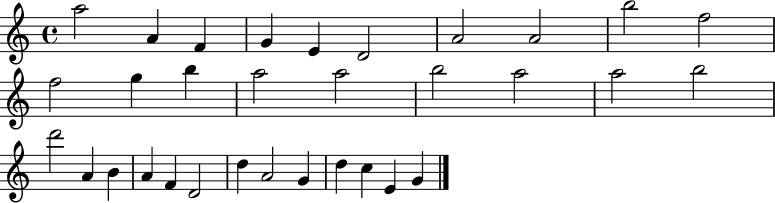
A5/h A4/q F4/q G4/q E4/q D4/h A4/h A4/h B5/h F5/h F5/h G5/q B5/q A5/h A5/h B5/h A5/h A5/h B5/h D6/h A4/q B4/q A4/q F4/q D4/h D5/q A4/h G4/q D5/q C5/q E4/q G4/q